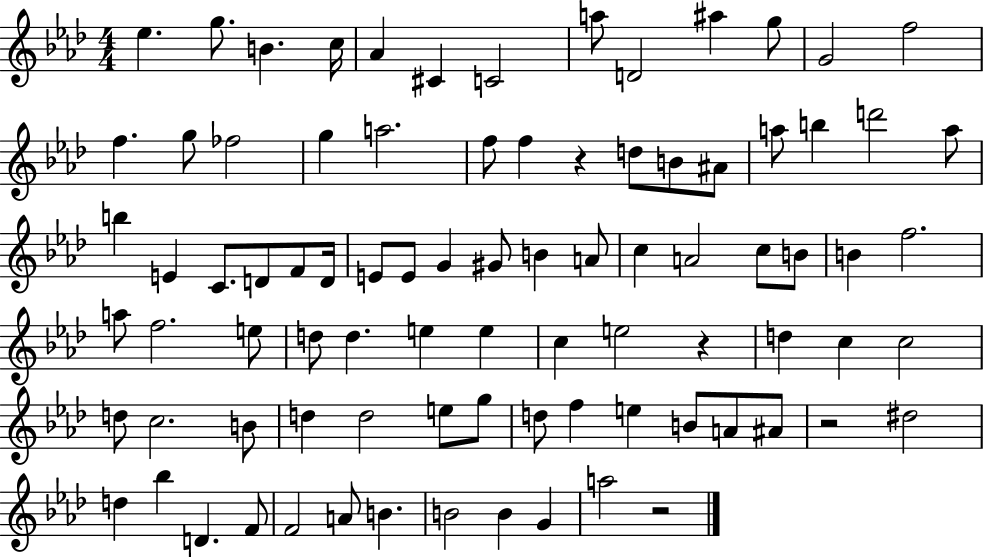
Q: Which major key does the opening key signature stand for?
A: Ab major